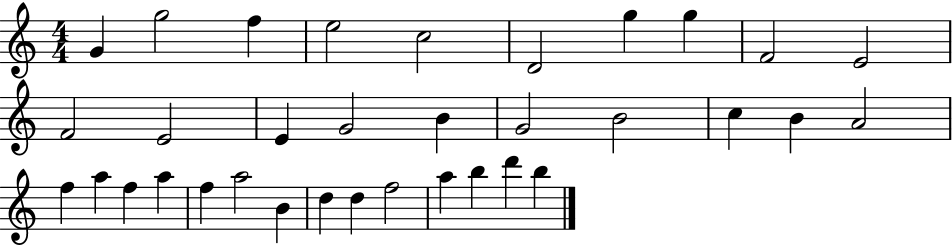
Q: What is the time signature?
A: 4/4